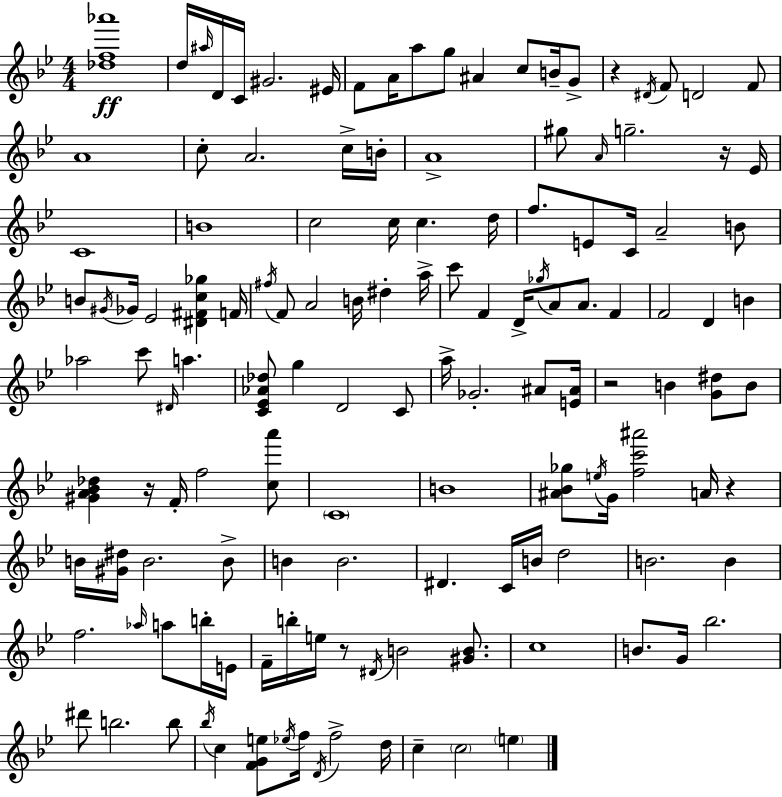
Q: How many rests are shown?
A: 6